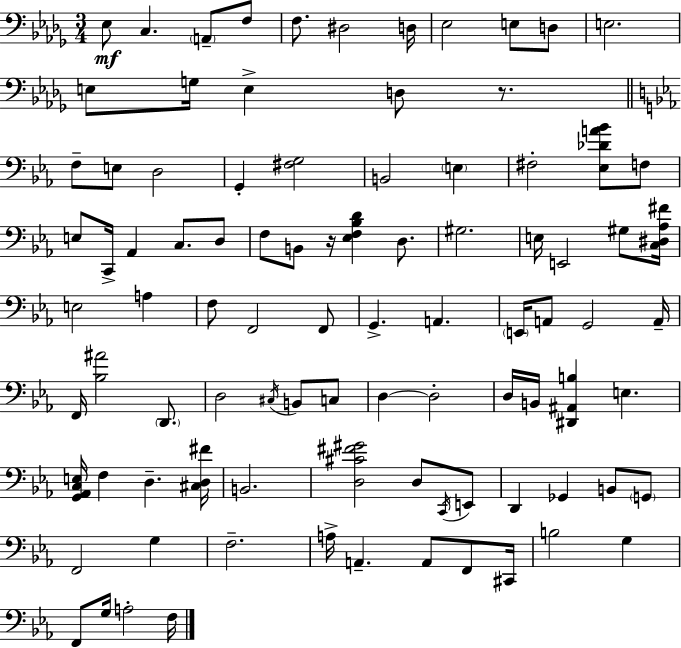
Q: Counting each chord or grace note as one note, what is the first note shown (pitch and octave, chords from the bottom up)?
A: Eb3